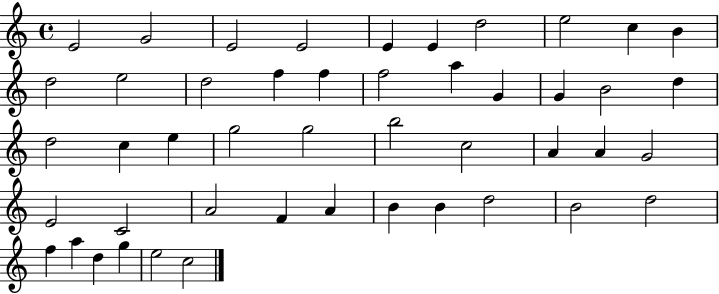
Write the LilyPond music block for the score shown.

{
  \clef treble
  \time 4/4
  \defaultTimeSignature
  \key c \major
  e'2 g'2 | e'2 e'2 | e'4 e'4 d''2 | e''2 c''4 b'4 | \break d''2 e''2 | d''2 f''4 f''4 | f''2 a''4 g'4 | g'4 b'2 d''4 | \break d''2 c''4 e''4 | g''2 g''2 | b''2 c''2 | a'4 a'4 g'2 | \break e'2 c'2 | a'2 f'4 a'4 | b'4 b'4 d''2 | b'2 d''2 | \break f''4 a''4 d''4 g''4 | e''2 c''2 | \bar "|."
}